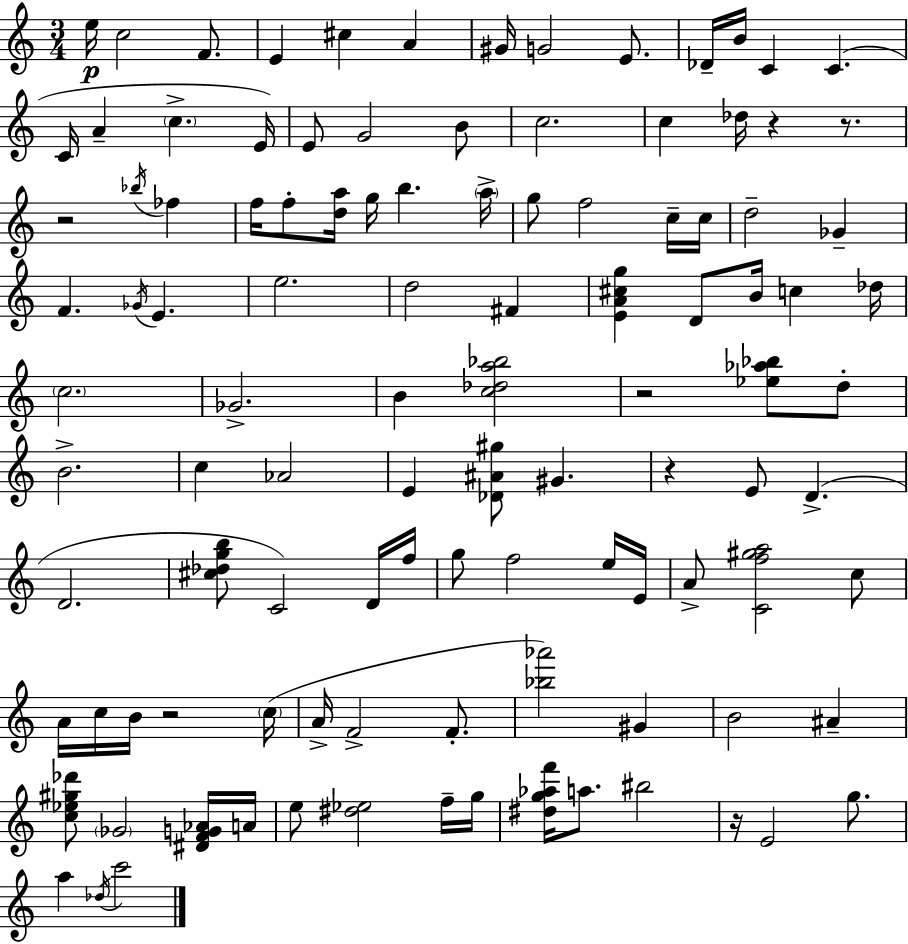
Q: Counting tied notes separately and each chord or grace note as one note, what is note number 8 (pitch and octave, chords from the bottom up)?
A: G4